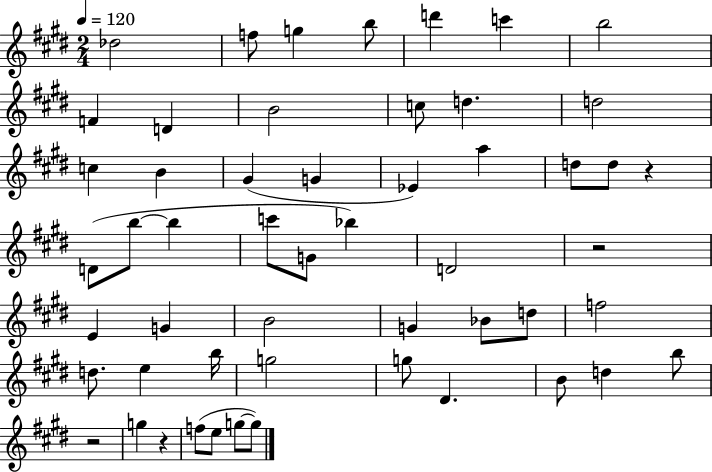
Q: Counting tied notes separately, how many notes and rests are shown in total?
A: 53